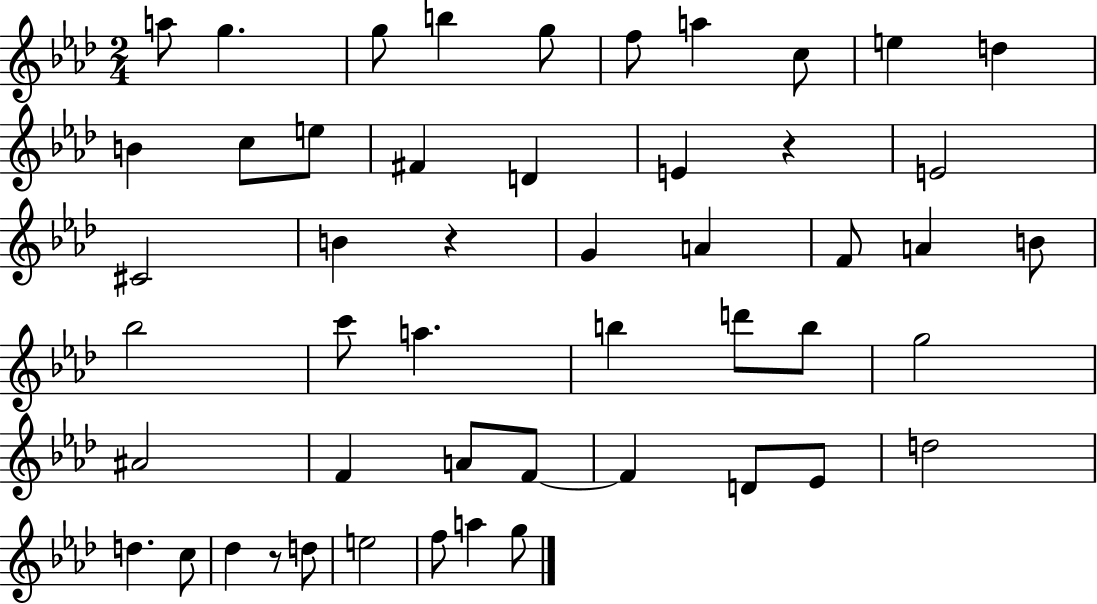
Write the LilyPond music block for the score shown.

{
  \clef treble
  \numericTimeSignature
  \time 2/4
  \key aes \major
  a''8 g''4. | g''8 b''4 g''8 | f''8 a''4 c''8 | e''4 d''4 | \break b'4 c''8 e''8 | fis'4 d'4 | e'4 r4 | e'2 | \break cis'2 | b'4 r4 | g'4 a'4 | f'8 a'4 b'8 | \break bes''2 | c'''8 a''4. | b''4 d'''8 b''8 | g''2 | \break ais'2 | f'4 a'8 f'8~ | f'4 d'8 ees'8 | d''2 | \break d''4. c''8 | des''4 r8 d''8 | e''2 | f''8 a''4 g''8 | \break \bar "|."
}